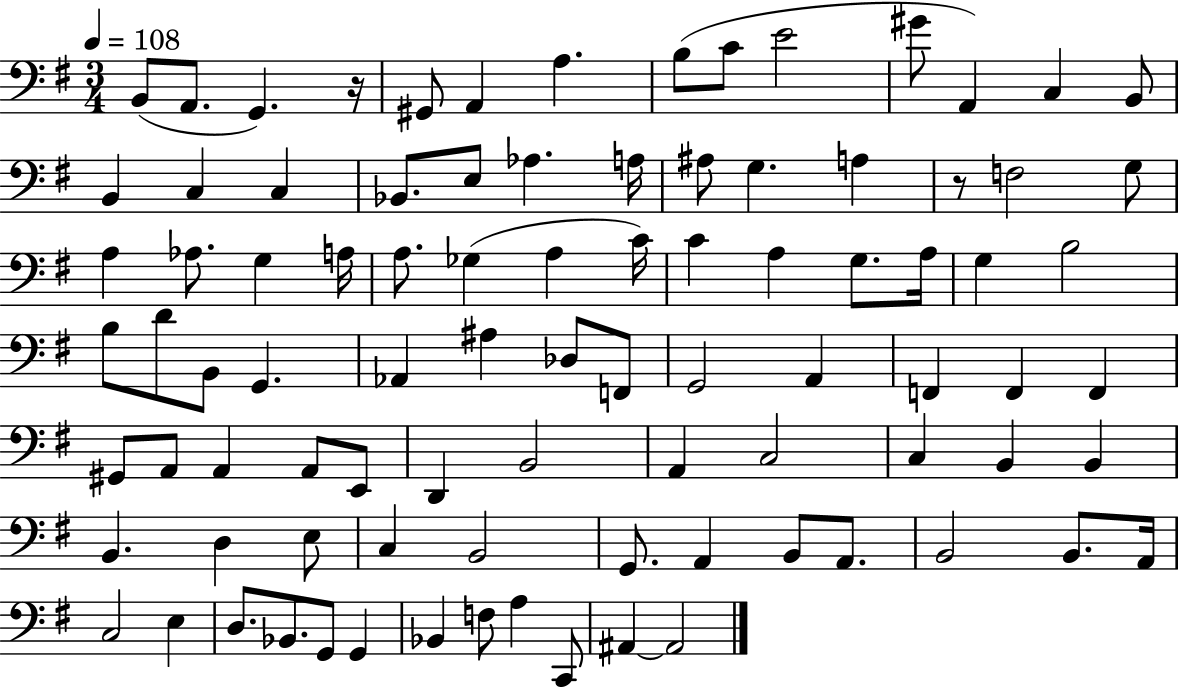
X:1
T:
M:3/4
L:1/8
Q:1/4=108
K:G clef=bass
(B,, A,,3/2 G,,3) z/2 | ^G,, A,,2 A,3 | (B, C E4 | ^G A,,2) C,2 B,, |
B,,2 C,2 C,2 | _B,,3/2 E, _A,3 =A,/2 | ^A, G,3 =A,2 | z =F,4 G, |
A,2 _A,3/2 G,2 =A,/2 | A,3/2 (_G,2 A,2 C/2) | C2 A,2 G,3/2 A,/2 | G,2 B,4 |
B, D B,, G,,3 | _A,,2 ^A,2 _D, =F,, | G,,4 A,,2 | =F,,2 =F,,2 =F,,2 |
^G,, A,, A,,2 A,, E,, | D,,2 B,,4 | A,,2 C,4 | C,2 B,,2 B,,2 |
B,,3 D,2 E, | C,2 B,,4 | G,,3/2 A,,2 B,, A,,3/2 | B,,4 B,,3/2 A,,/2 |
C,4 E,2 | D,3/2 _B,,3/2 G,, G,,2 | _B,,2 =F, A,2 C,, | ^A,,2- ^A,,4 |]